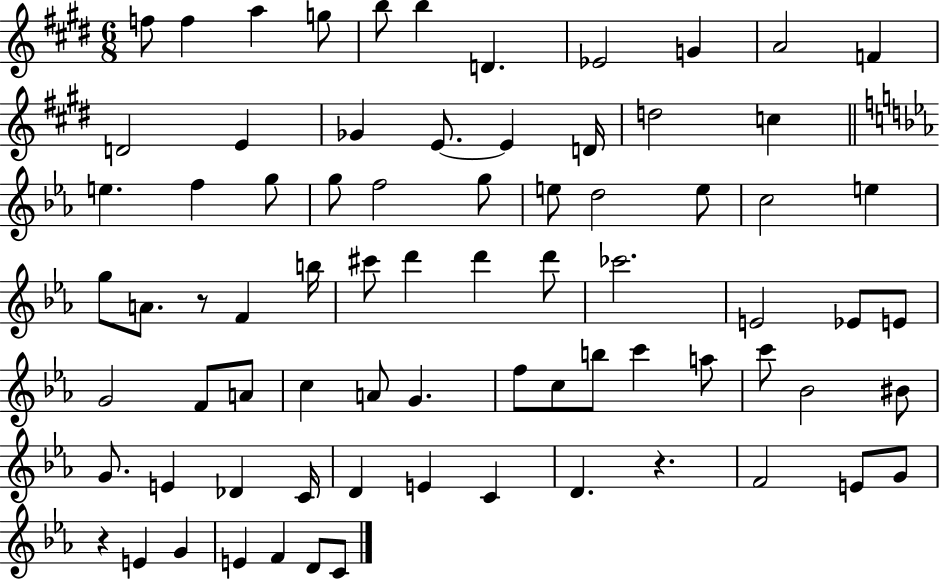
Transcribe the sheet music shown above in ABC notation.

X:1
T:
M:6/8
L:1/8
K:E
=f =f2 a2 =g | b b2 =D3 | _E4 =G2 | A4 =F2 |
=D4 E2 | _G2 E3/2- E2 =D/2 | =d4 =c2 ||
K:Cm
=e3 f2 g | g f4 g | =e d4 =e | c4 =e2 |
g =A3/2 z F2 =b/2 | ^c' d'2 d'2 d' | _c'6 | =E4 _E =E |
G4 F =A | c2 =A G3 | f c =b c'2 =a | c' B4 ^B |
G3/2 =E2 _D2 C/2 | D2 =E2 C2 | D3 z3 | F4 =E G |
z2 =E2 G2 | =E2 F2 D C |]